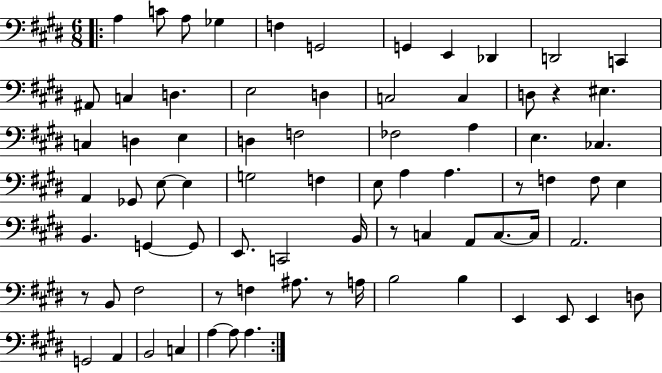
A3/q C4/e A3/e Gb3/q F3/q G2/h G2/q E2/q Db2/q D2/h C2/q A#2/e C3/q D3/q. E3/h D3/q C3/h C3/q D3/e R/q E#3/q. C3/q D3/q E3/q D3/q F3/h Fb3/h A3/q E3/q. Cb3/q. A2/q Gb2/e E3/e E3/q G3/h F3/q E3/e A3/q A3/q. R/e F3/q F3/e E3/q B2/q. G2/q G2/e E2/e. C2/h B2/s R/e C3/q A2/e C3/e. C3/s A2/h. R/e B2/e F#3/h R/e F3/q A#3/e. R/e A3/s B3/h B3/q E2/q E2/e E2/q D3/e G2/h A2/q B2/h C3/q A3/q A3/e A3/q.